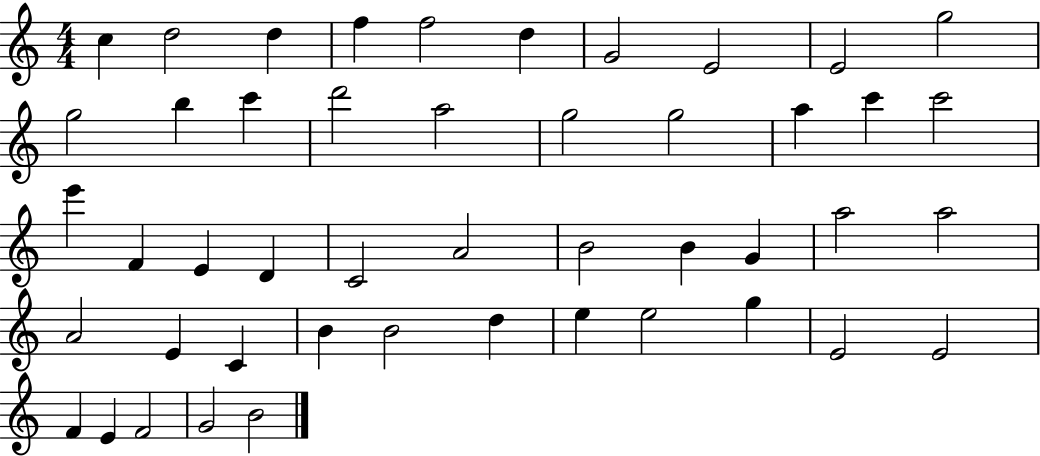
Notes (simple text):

C5/q D5/h D5/q F5/q F5/h D5/q G4/h E4/h E4/h G5/h G5/h B5/q C6/q D6/h A5/h G5/h G5/h A5/q C6/q C6/h E6/q F4/q E4/q D4/q C4/h A4/h B4/h B4/q G4/q A5/h A5/h A4/h E4/q C4/q B4/q B4/h D5/q E5/q E5/h G5/q E4/h E4/h F4/q E4/q F4/h G4/h B4/h